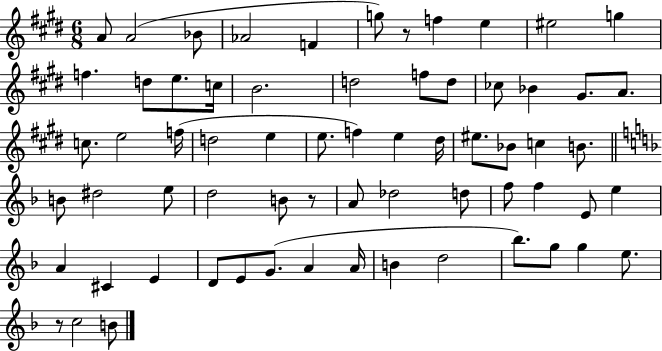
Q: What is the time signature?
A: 6/8